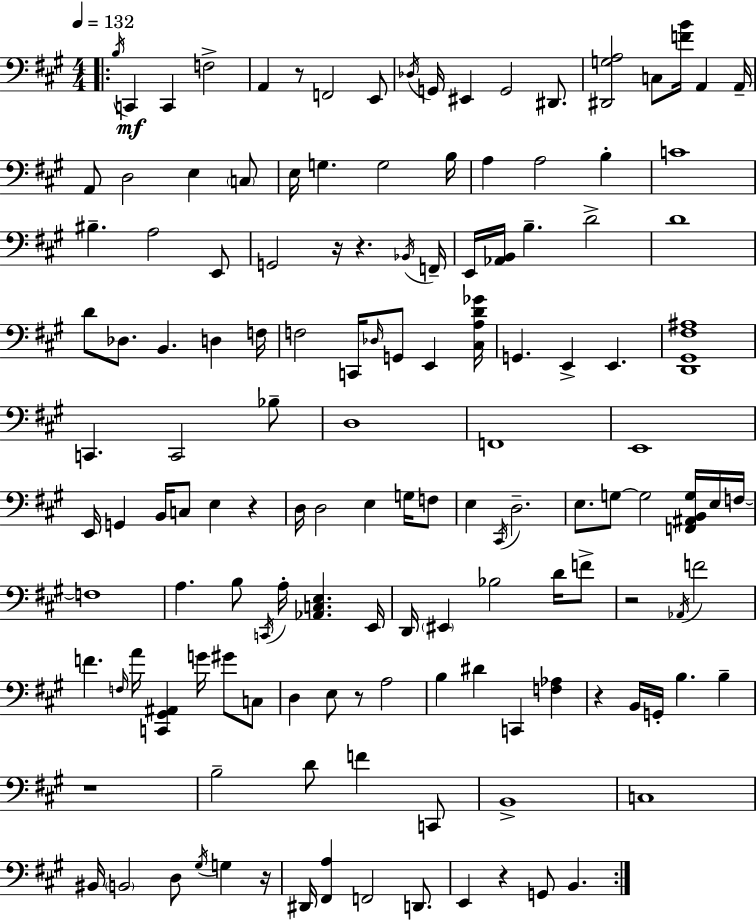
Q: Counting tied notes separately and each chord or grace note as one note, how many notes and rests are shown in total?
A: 140